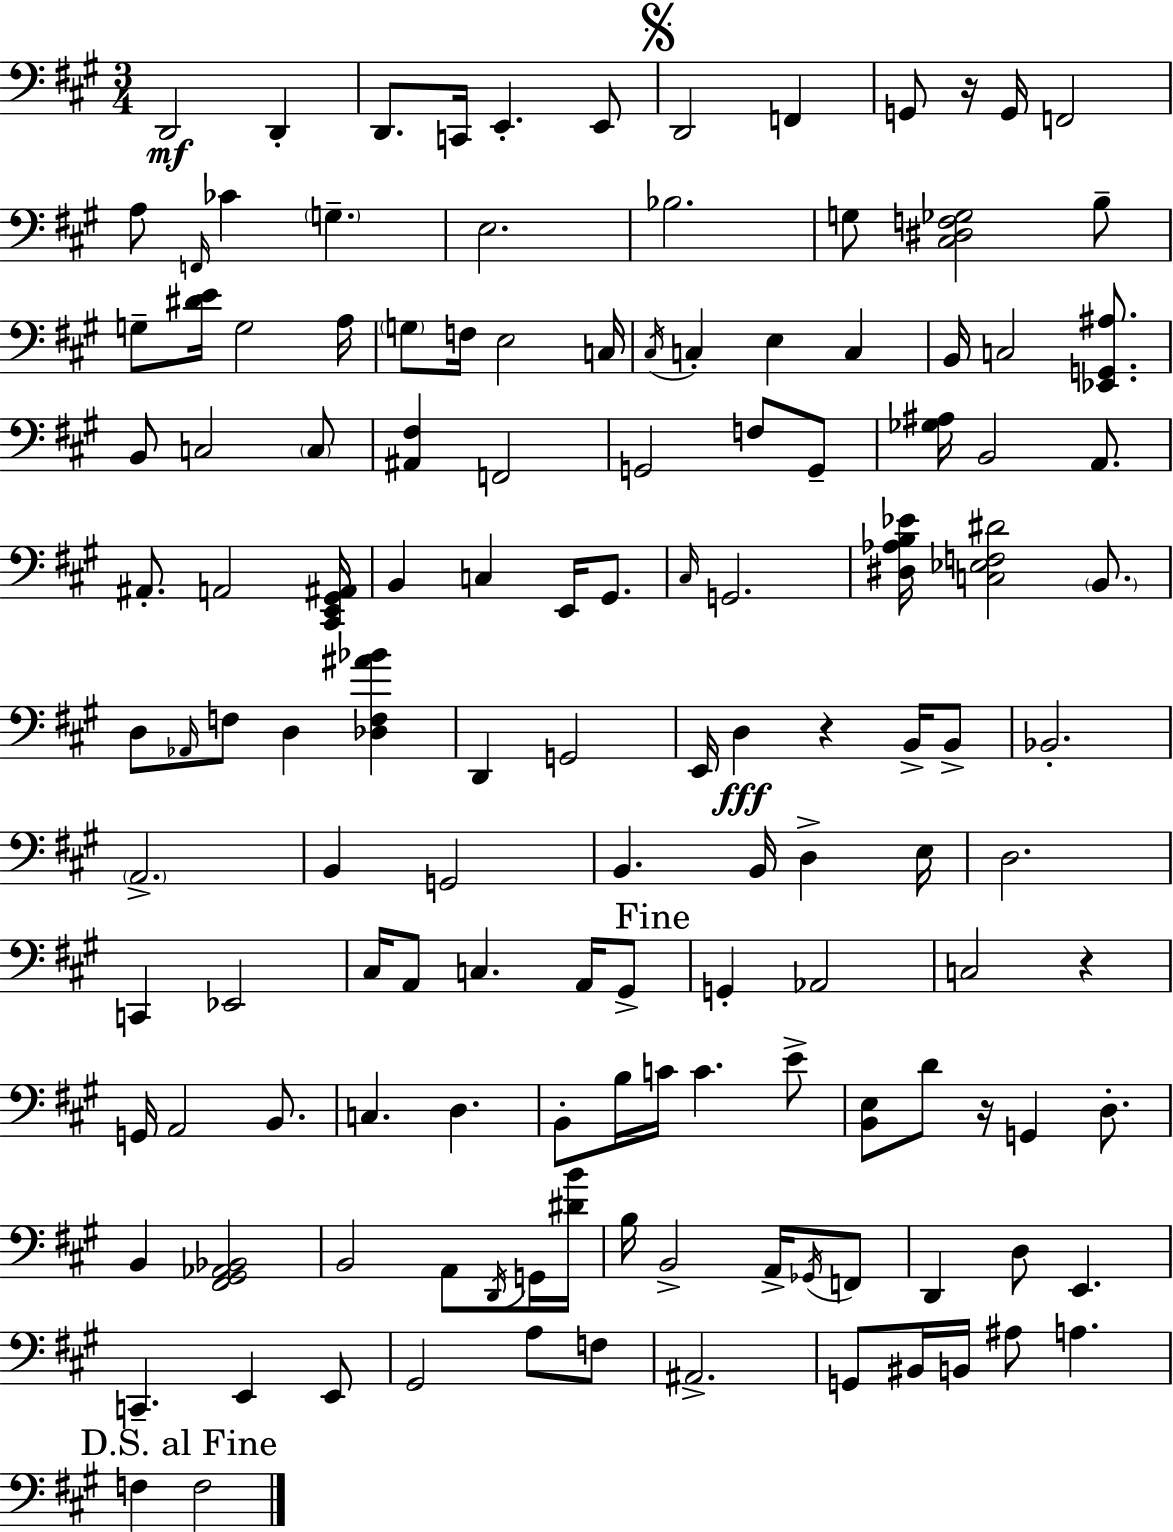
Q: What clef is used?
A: bass